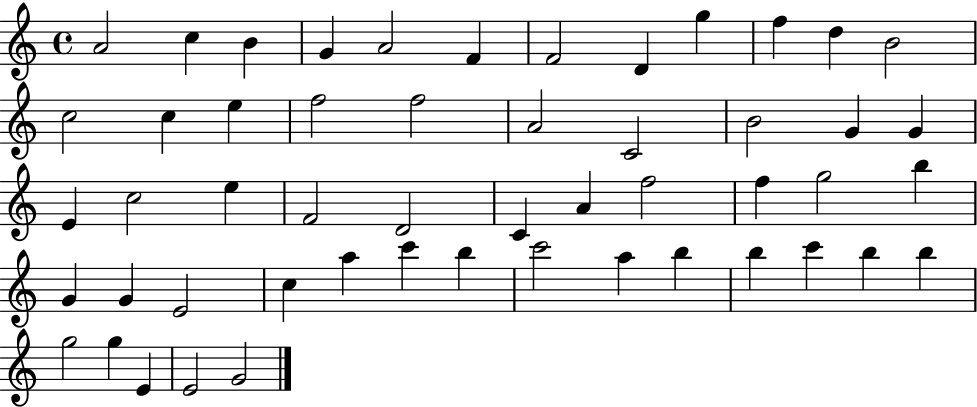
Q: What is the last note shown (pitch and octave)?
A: G4